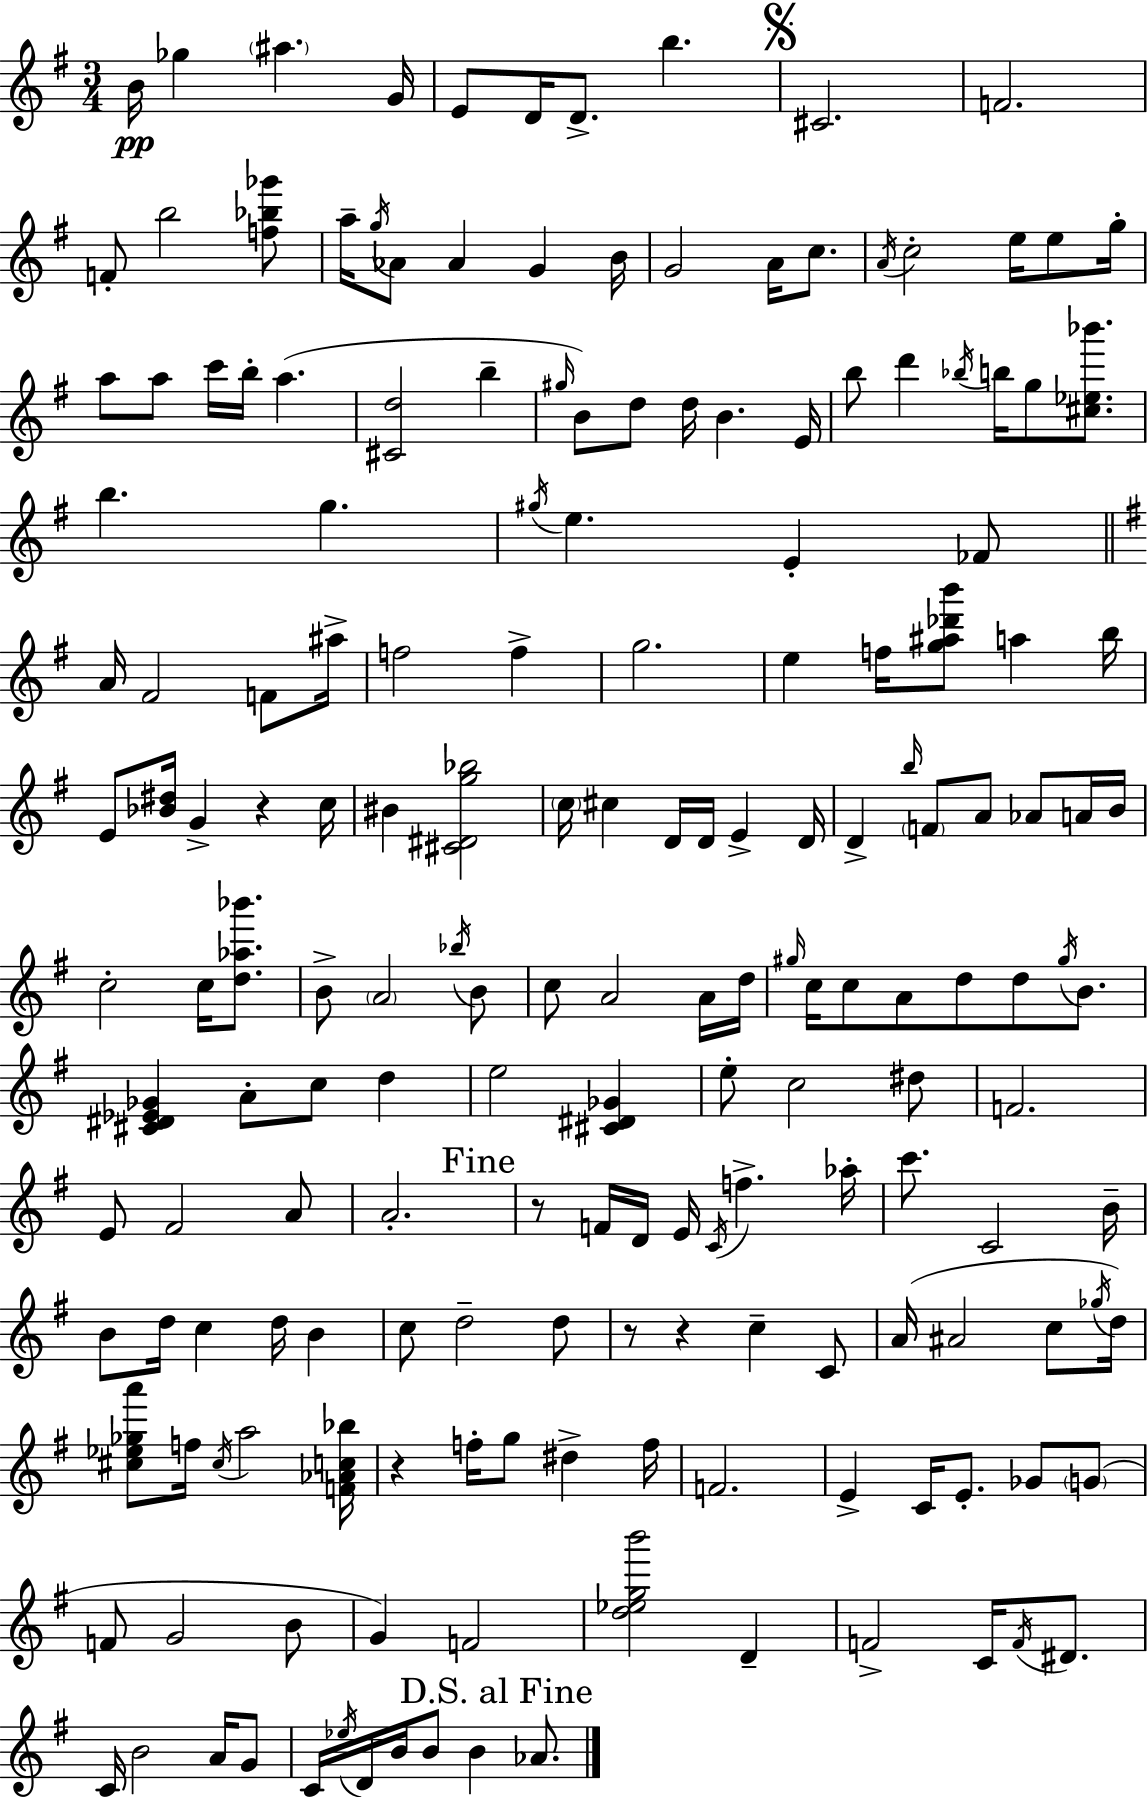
B4/s Gb5/q A#5/q. G4/s E4/e D4/s D4/e. B5/q. C#4/h. F4/h. F4/e B5/h [F5,Bb5,Gb6]/e A5/s {G5/s} Ab4/e Ab4/q G4/q B4/s G4/h A4/s C5/e. {A4/s} C5/h E5/s E5/e G5/s A5/e A5/e C6/s B5/s A5/q. [C#4,D5]/h B5/q {G#5/s} B4/e D5/e D5/s B4/q. E4/s B5/e D6/q {Bb5/s} B5/s G5/e [C#5,Eb5,Bb6]/e. B5/q. G5/q. {G#5/s} E5/q. E4/q Fb4/e A4/s F#4/h F4/e A#5/s F5/h F5/q G5/h. E5/q F5/s [G5,A#5,Db6,B6]/e A5/q B5/s E4/e [Bb4,D#5]/s G4/q R/q C5/s B#4/q [C#4,D#4,G5,Bb5]/h C5/s C#5/q D4/s D4/s E4/q D4/s D4/q {B5/s} F4/e A4/e Ab4/e A4/s B4/s C5/h C5/s [D5,Ab5,Bb6]/e. B4/e A4/h {Bb5/s} B4/e C5/e A4/h A4/s D5/s {G#5/s} C5/s C5/e A4/e D5/e D5/e {G#5/s} B4/e. [C#4,D#4,Eb4,Gb4]/q A4/e C5/e D5/q E5/h [C#4,D#4,Gb4]/q E5/e C5/h D#5/e F4/h. E4/e F#4/h A4/e A4/h. R/e F4/s D4/s E4/s {C4/s} F5/q. Ab5/s C6/e. C4/h B4/s B4/e D5/s C5/q D5/s B4/q C5/e D5/h D5/e R/e R/q C5/q C4/e A4/s A#4/h C5/e {Gb5/s} D5/s [C#5,Eb5,Gb5,A6]/e F5/s {C#5/s} A5/h [F4,Ab4,C5,Bb5]/s R/q F5/s G5/e D#5/q F5/s F4/h. E4/q C4/s E4/e. Gb4/e G4/e F4/e G4/h B4/e G4/q F4/h [D5,Eb5,G5,B6]/h D4/q F4/h C4/s {F4/s} D#4/e. C4/s B4/h A4/s G4/e C4/s {Eb5/s} D4/s B4/s B4/e B4/q Ab4/e.